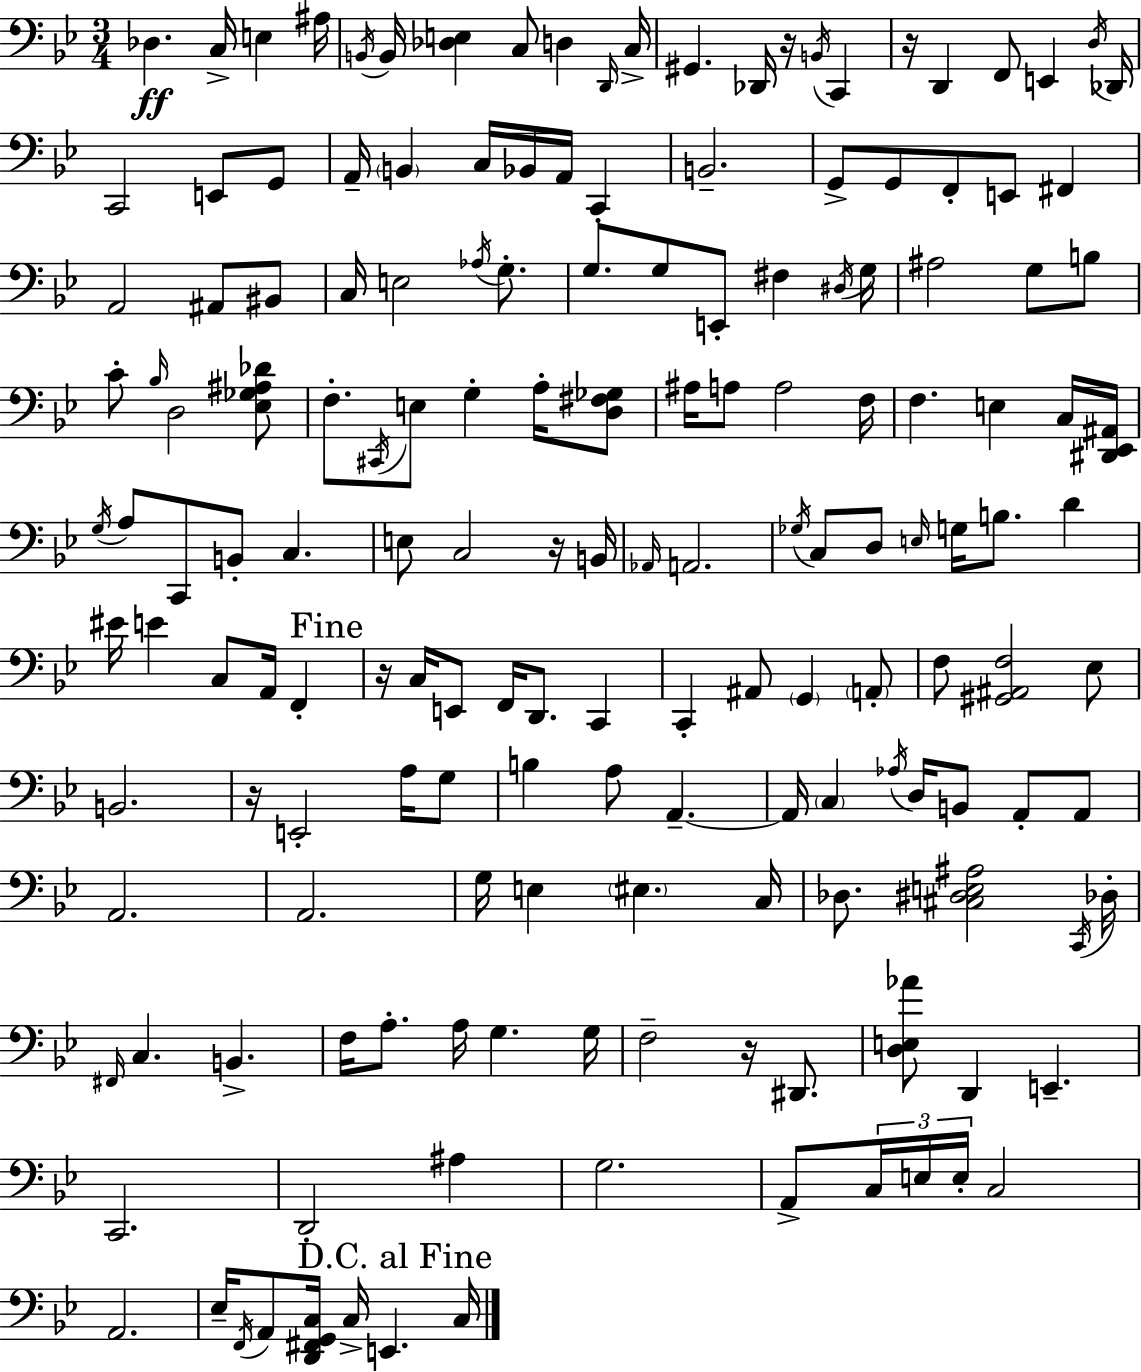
X:1
T:
M:3/4
L:1/8
K:Bb clef=bass
!ff!_D,3 !accent!C,/2 =E,2 ^A,/2 | {/=B,,/2} =B,,/2 [_D,=E,]2 C, =D,2 {=D,,/2} !accent!C,/2 | ^G,,3 _D,,/2 z/2 {/=B,,/2} C,,2 | z/2 D,,2 F,, =E,,2 {/D,/2} _D,,/2 |
C,,4 =E,, G,, | !tenuto!A,,/2 =B,,2 C,/2 _B,,/2 A,,/2 .C,,2 | !tenuto!=B,,6 | !accent!G,, G,, .F,, =E,, ^F,,2 |
A,,4 ^A,, ^B,, | C,/2 =E,4 {/_A,/2} .G,3/2 | G,3/2 G, .=E,, ^F,2 {/^D,/2} G,/2 | ^A,4 G, =B, |
.C {B,/2} D,4 [E,_G,^A,_D] | .F,3/2 {/^C,,/2} =E, .G,2 .A,/2 [D,^F,_G,] | ^A,/2 =A, =A,4 F,/2 | F,3 =E,2 C,/2 [^D,,_E,,^A,,]/2 |
{/G,/2} A, C,, .=B,, C,3 | =E, C,4 z/2 =B,,/2 | {_A,,/2} =A,,6 | {/_G,/2} C, D, {=E,/2} =G,/2 =B,3/2 D2 |
^E/2 =E2 C, A,,/2 .F,,2 "^Fine"| z/2 C,/2 =E,, F,,/2 D,,3/2 C,,2 | .C,,2 ^A,, G,,2 .=A,, | F, [^G,,^A,,F,]4 E, |
=B,,6 | z/2 .=E,,4 A,/2 G, | =B,2 A, !tenuto!A,,3- | A,,/2 C,2 {/_A,/2} D,/2 =B,, .=A,, =A,, |
A,,6 | A,,6 | G,/2 =E,2 ^E,3 C,/2 | _D,3/2 [^C,^D,=E,^A,]4 {/=C,,/2} ._D,/2 |
{^F,,/2} C,3 !accent!=B,,3 | F,/2 .A,3/2 A,/2 G,3 G,/2 | !tenuto!F,4 z/2 ^D,,3/2 | [D,=E,_A] D,,2 !tenuto!=E,,3 |
C,,6 | .D,,4 ^A,2 | G,6 | !accent!A,, (3C,/2 =E,/2 .=E,/2 C,4 |
A,,6 | !tenuto!E,/2 {/F,,/2} A,, [D,,^F,,G,,C,]/2 !accent!C,/2 =E,,3 C,/2 "^D.C. al Fine"|]